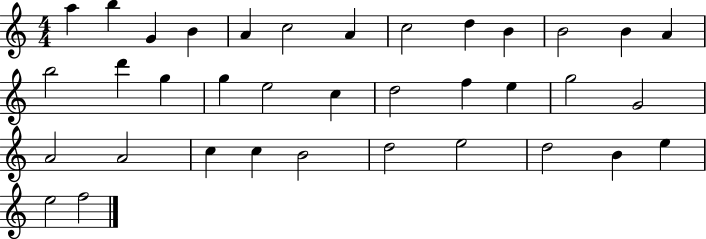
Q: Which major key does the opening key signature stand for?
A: C major